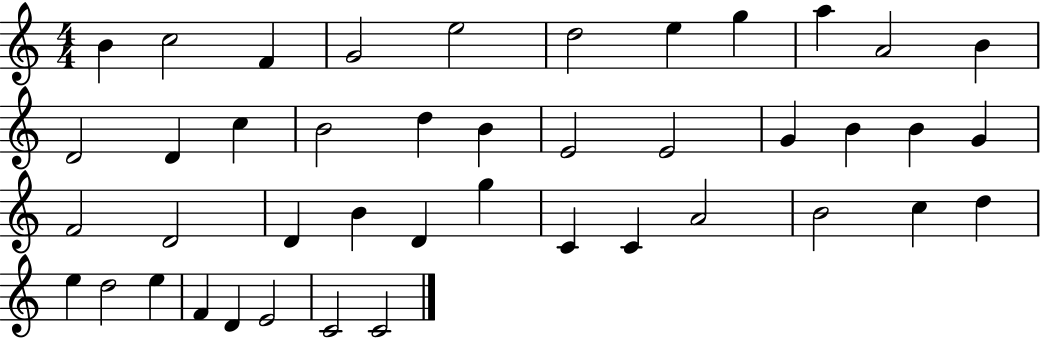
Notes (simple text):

B4/q C5/h F4/q G4/h E5/h D5/h E5/q G5/q A5/q A4/h B4/q D4/h D4/q C5/q B4/h D5/q B4/q E4/h E4/h G4/q B4/q B4/q G4/q F4/h D4/h D4/q B4/q D4/q G5/q C4/q C4/q A4/h B4/h C5/q D5/q E5/q D5/h E5/q F4/q D4/q E4/h C4/h C4/h